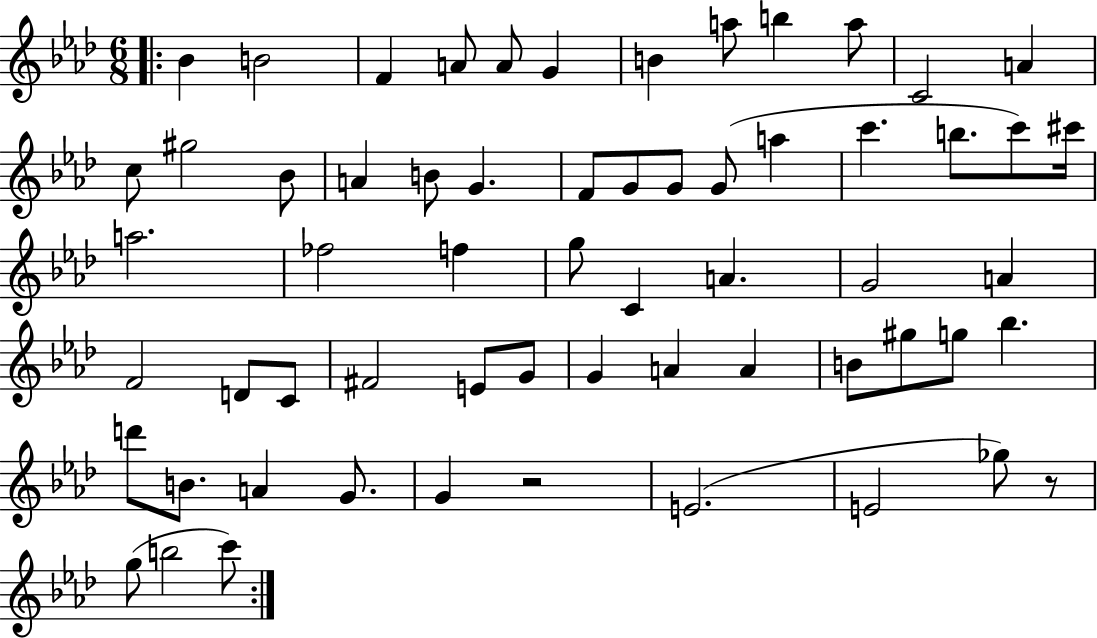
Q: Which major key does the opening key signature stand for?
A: Ab major